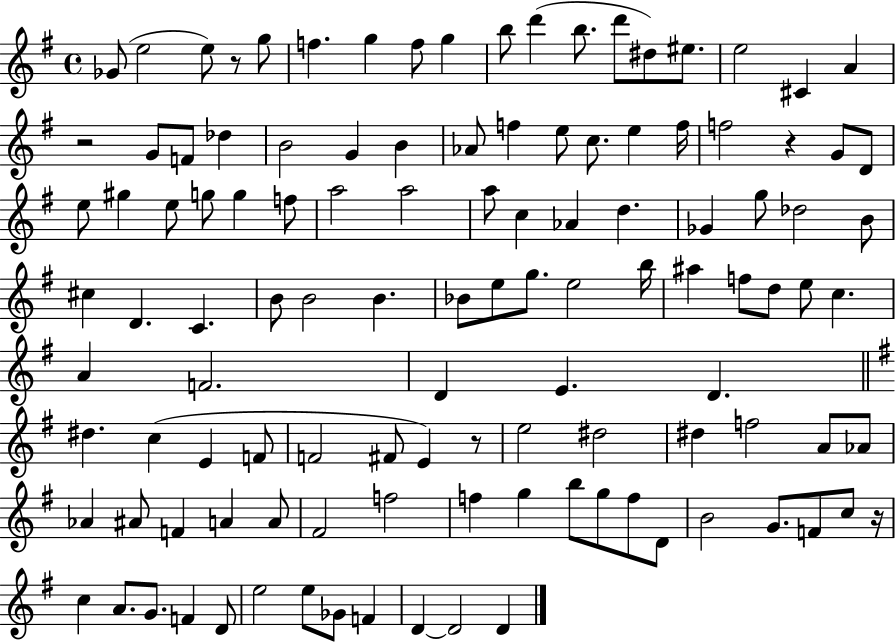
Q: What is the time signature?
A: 4/4